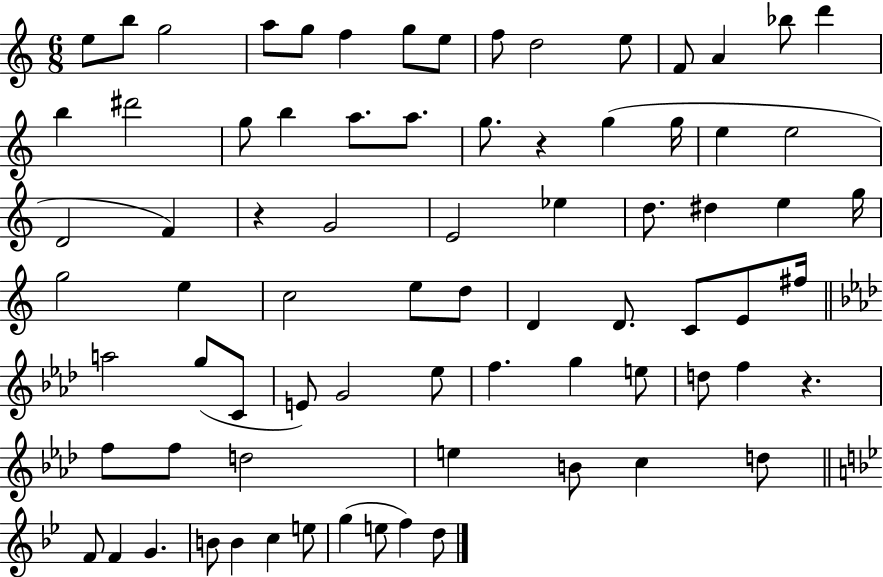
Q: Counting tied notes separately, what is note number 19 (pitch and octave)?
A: B5